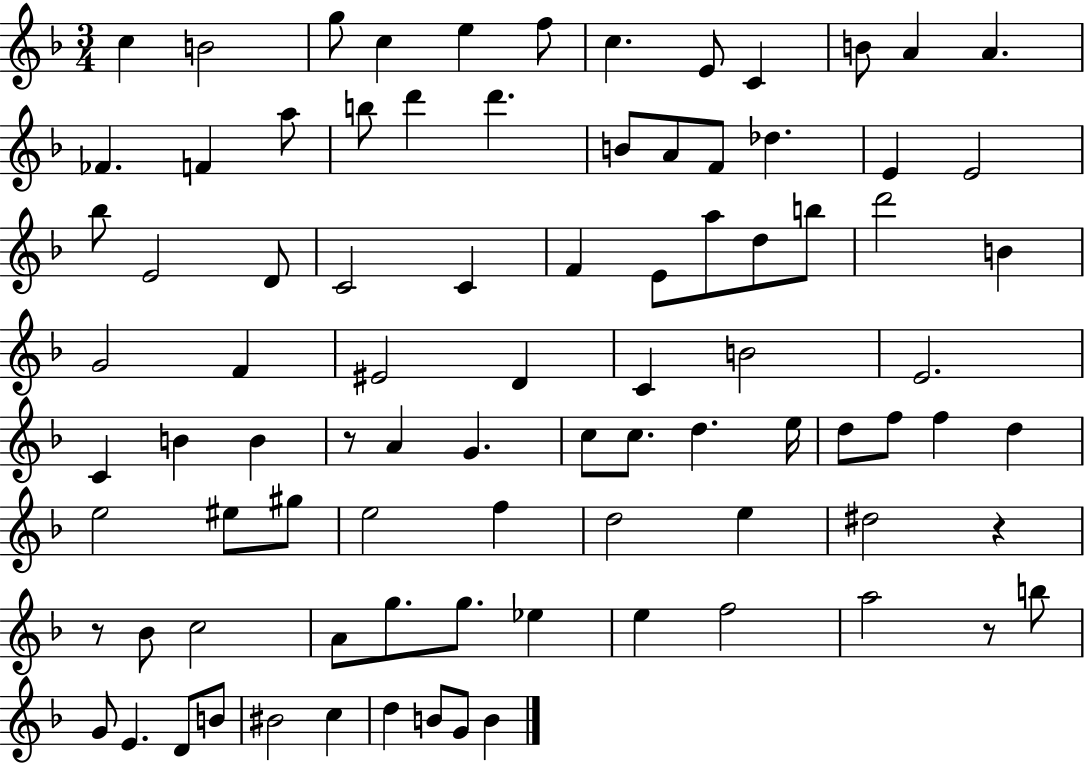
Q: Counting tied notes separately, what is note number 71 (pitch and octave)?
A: E5